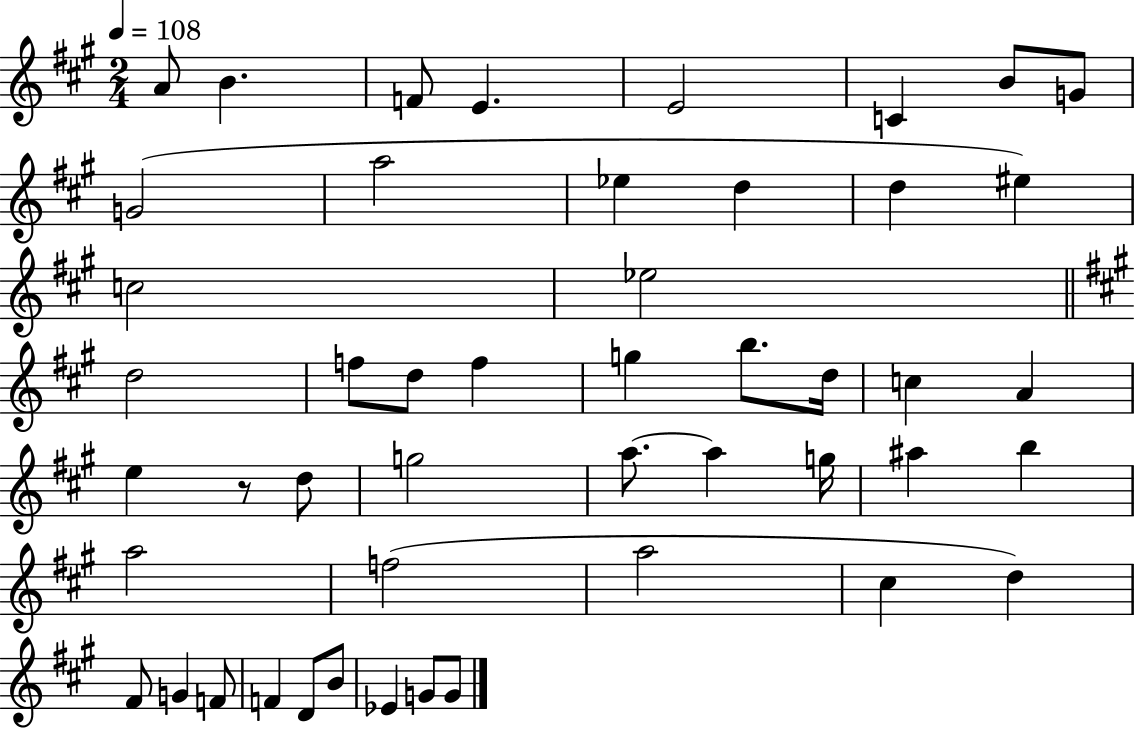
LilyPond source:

{
  \clef treble
  \numericTimeSignature
  \time 2/4
  \key a \major
  \tempo 4 = 108
  a'8 b'4. | f'8 e'4. | e'2 | c'4 b'8 g'8 | \break g'2( | a''2 | ees''4 d''4 | d''4 eis''4) | \break c''2 | ees''2 | \bar "||" \break \key a \major d''2 | f''8 d''8 f''4 | g''4 b''8. d''16 | c''4 a'4 | \break e''4 r8 d''8 | g''2 | a''8.~ a''4 g''16 | ais''4 b''4 | \break a''2 | f''2( | a''2 | cis''4 d''4) | \break fis'8 g'4 f'8 | f'4 d'8 b'8 | ees'4 g'8 g'8 | \bar "|."
}